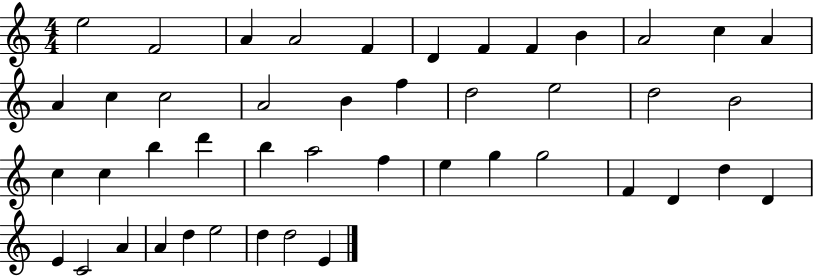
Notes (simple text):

E5/h F4/h A4/q A4/h F4/q D4/q F4/q F4/q B4/q A4/h C5/q A4/q A4/q C5/q C5/h A4/h B4/q F5/q D5/h E5/h D5/h B4/h C5/q C5/q B5/q D6/q B5/q A5/h F5/q E5/q G5/q G5/h F4/q D4/q D5/q D4/q E4/q C4/h A4/q A4/q D5/q E5/h D5/q D5/h E4/q